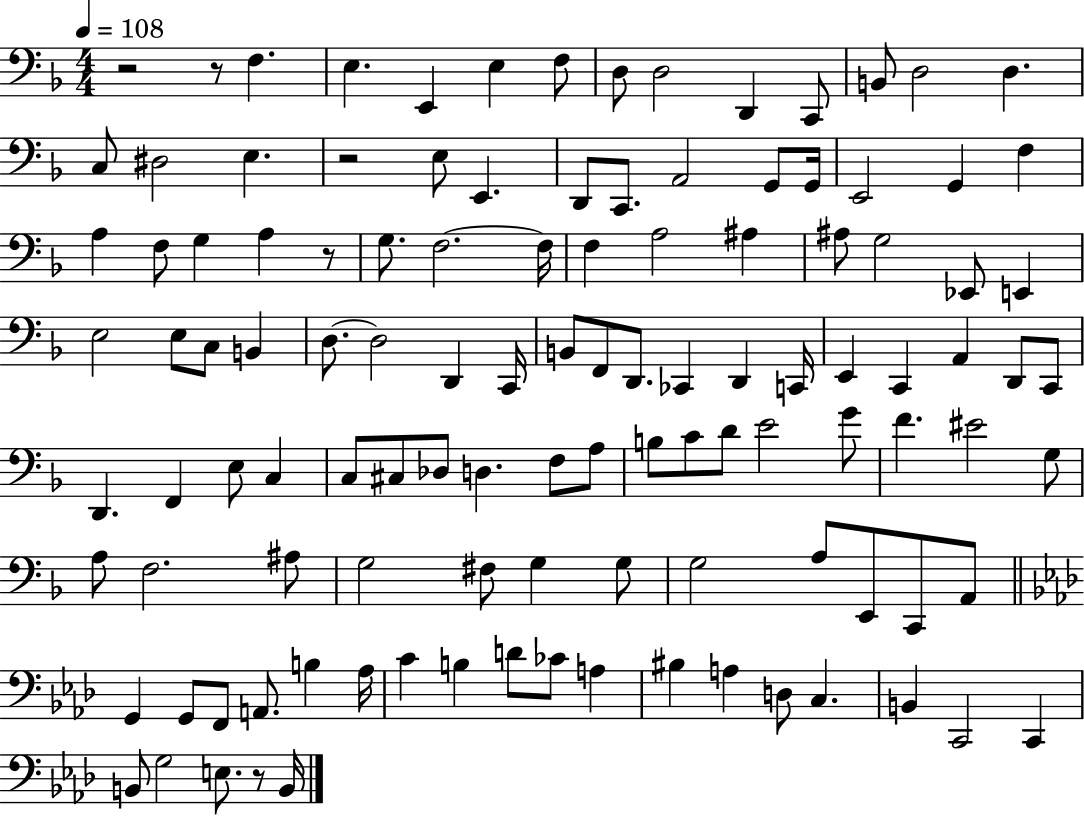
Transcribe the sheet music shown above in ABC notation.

X:1
T:
M:4/4
L:1/8
Q:1/4=108
K:F clef=bass
z4 z F,3 | E,3 E,,2 E,2 F, | D, D,4 D,,2 C,, | =B,, D,4 D,3 |
C, ^D,4 E,3 | z4 E, E,,3 | D,, C,,3/2 A,,4 G,, G,,/2 | E,,4 G,,2 F,2 |
A,2 F, G,2 A,2 z | G,3/2 F,6- F,/2 | F,2 A,4 ^A,2 | ^A, G,4 _E,, =E,,2 |
E,4 E, C, =B,,2 | D,3/2- D,4 D,,2 C,,/2 | =B,, F,, D,,3/2 _C,,2 D,,2 =C,,/2 | E,,2 C,,2 A,,2 D,, C,, |
D,,3 F,,2 E, C,2 | C, ^C, _D, =D,3 F, A, | =B, C D E4 G | F3 ^E4 G, |
A, F,6 ^A, | G,4 ^F, G,2 G, | G,4 A, E,, C,, A,, ||
K:Fm clef=bass
G,,2 G,, F,, =A,,3/2 =B,2 _A,/2 | C2 =B,2 =D _C =A,2 | ^B,2 =A,2 =D, C,3 | =B,,2 C,,4 C,,2 |
=B,, G,4 =E,3/2 z =B,,/2 |]